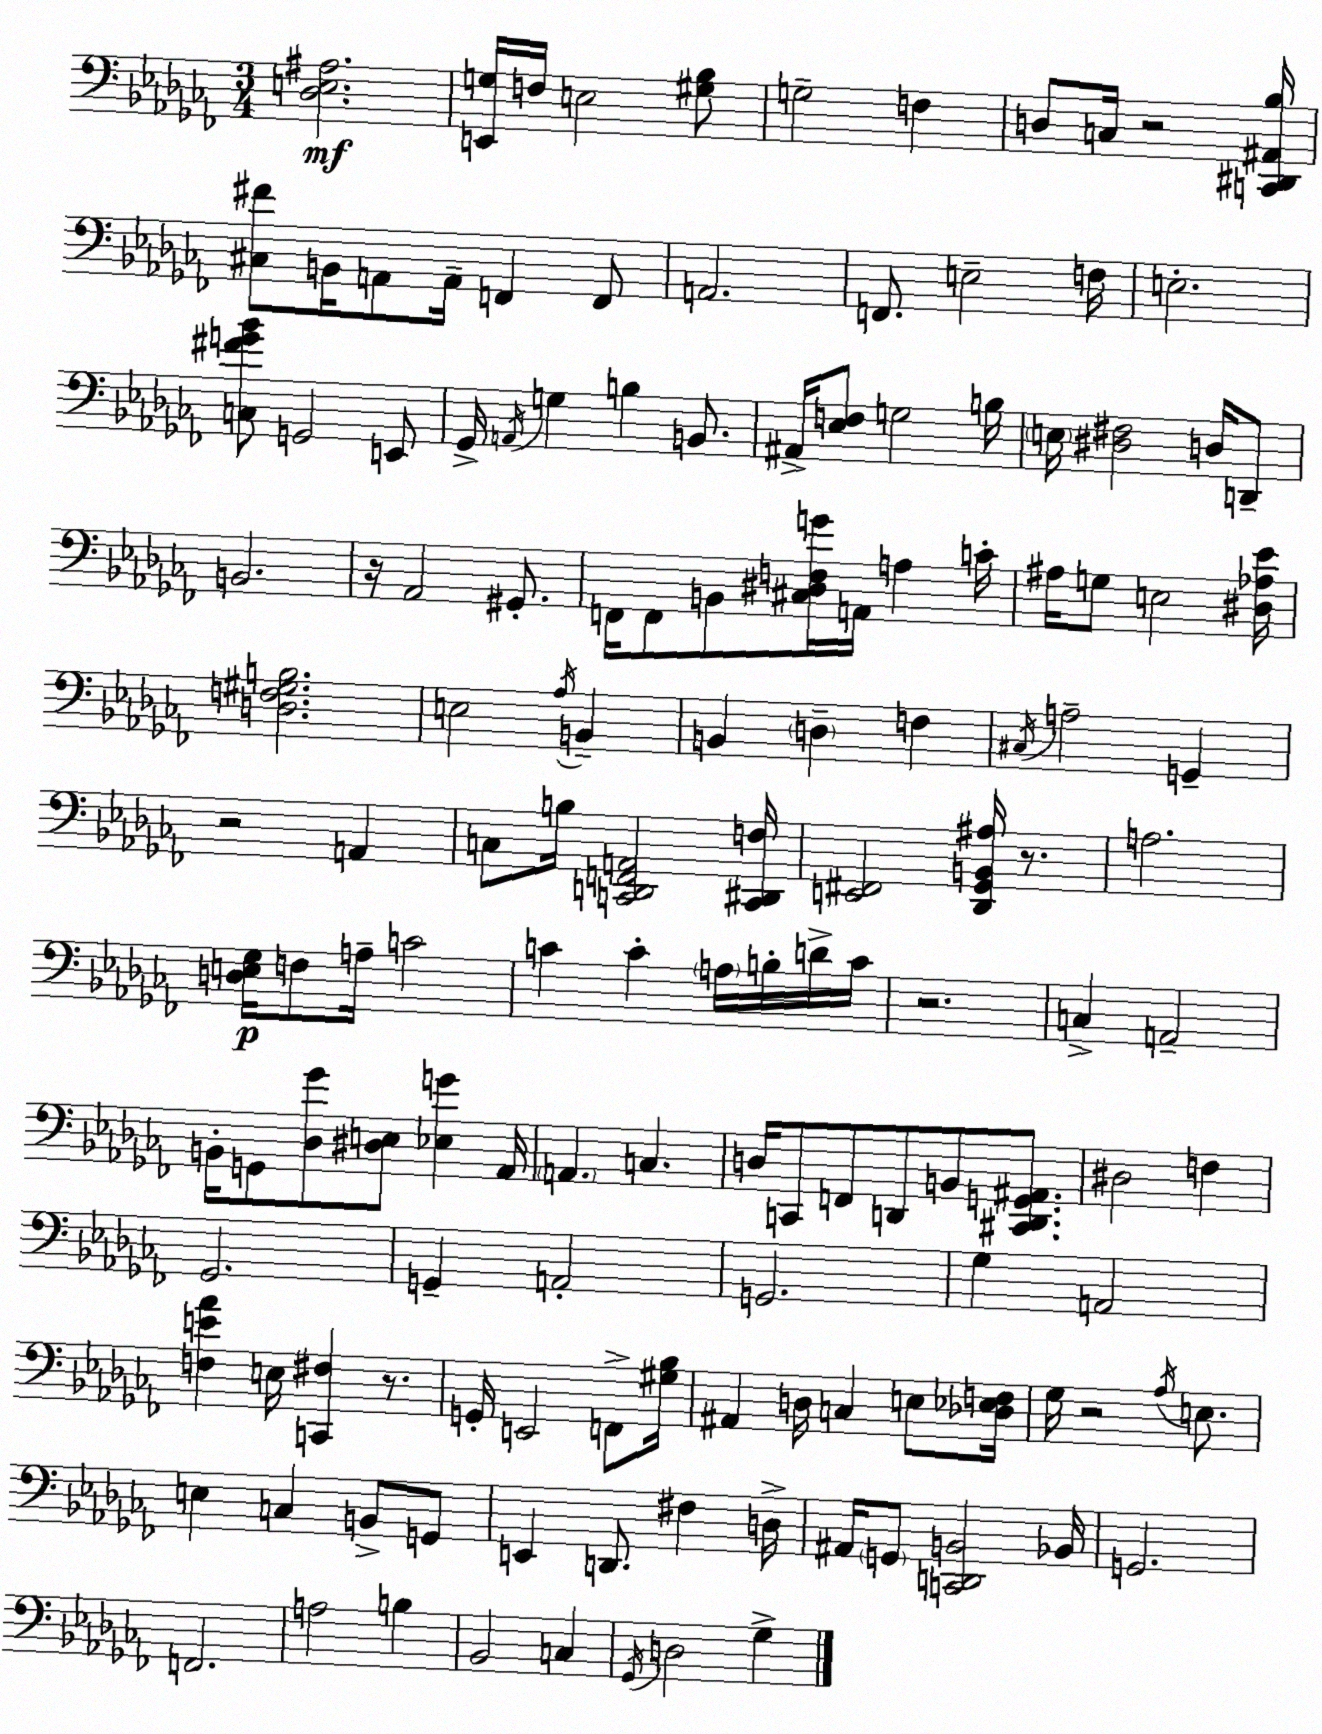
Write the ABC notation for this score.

X:1
T:
M:3/4
L:1/8
K:Abm clef=bass
!mf![D,=E,^A,]6 | [=E,,=G,]/2 =F,/2 =E,4 [^G,B,] | !tenuto!=G,4 =F,2 | =D, =C,/2 z4 [=C,,^D,,^A,,B,]/2 |
[^C,^F] =B,,/2 =A,, !tenuto!=A,,/2 =F,,2 =F,, | =A,,6 | =F,,3/2 !tenuto!=E,4 =F,/2 | .=E,6 |
[=C,^F=GB] =G,,4 =E,, | !accent!G,,/2 {/=A,,/2} =G,2 =B,2 =B,,3/2 | !accent!^A,,/2 [E,=F,] =G,4 =B,/2 | =E,/2 [^D,^F,]4 =D,/2 !tenuto!=D,, |
=B,,6 | z/2 A,,4 .^G,,3/2 | =F,,/2 =F,, =B,, [^C,^D,=F,=G]/2 =A,,/2 =A,2 .=C/2 | ^A,/2 =G, =E,4 [^D,_A,_E]/2 |
[=D,=F,^G,=B,]6 | =E,4 {/A,/2} !tenuto!=B,,2 | =B,,2 !tenuto!=D,2 =F,2 | {/^C,/2} !tenuto!=A,4 !tenuto!=G,,2 |
z4 =A,,2 | =C, =B,/2 [=C,,=D,,=F,,=A,,]4 [=C,,^D,,=F,]/2 | [=E,,^F,,]4 [D,,G,,=B,,^A,]/2 z3/2 | =A,6 |
!p![=D,=E,G,]/2 =F, !tenuto!=A,/2 =C4 | =C2 .=C2 =A,/2 .=B,/2 !accent!=D/2 =C/2 | z6 | !accent!=C,2 !tenuto!=A,,4 |
.=B,,/2 =G,, [D,_G] [^D,=E,] [_E,=G]2 A,,/2 | =A,,3 =C,3 | =D,/2 =C,, =F,, =D,, =B,, [^C,,=D,,=G,,^A,,]3/2 | ^D,4 =F,2 |
G,,6 | !tenuto!=G,,2 .=A,,4 | =G,,6 | G,2 =A,,4 |
[=F,=EA]2 =E,/2 [=C,,^F,]2 z3/2 | .=G,,/2 =E,,4 !accent!=F,, [^G,B,]/2 | ^A,,2 =D,/2 =C,2 =E, [_D,_E,=F,]/2 | G,/2 z4 {/A,/2} =E,3/2 |
=E,2 =C,2 !accent!=B,, =G,, | =E,,2 =D,,3/2 ^F,2 !accent!=D,/2 | ^A,,/2 =G,, [=C,,=D,,=B,,]4 _B,,/2 | =G,,6 |
=F,,6 | =A,4 =B,2 | B,,4 =C,2 | {/G,,/2} =D,4 !accent!G,2 |]